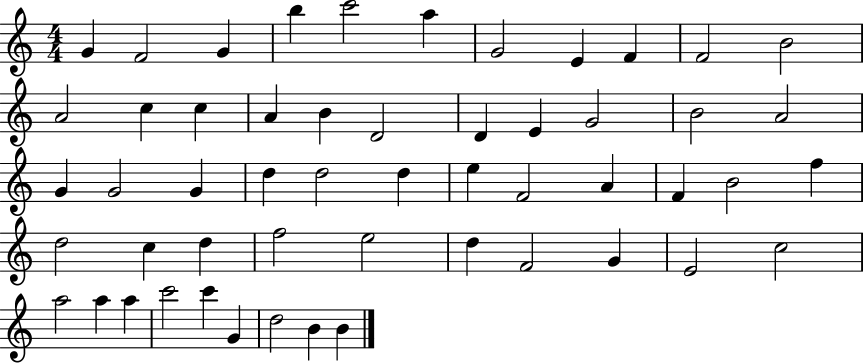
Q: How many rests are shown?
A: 0